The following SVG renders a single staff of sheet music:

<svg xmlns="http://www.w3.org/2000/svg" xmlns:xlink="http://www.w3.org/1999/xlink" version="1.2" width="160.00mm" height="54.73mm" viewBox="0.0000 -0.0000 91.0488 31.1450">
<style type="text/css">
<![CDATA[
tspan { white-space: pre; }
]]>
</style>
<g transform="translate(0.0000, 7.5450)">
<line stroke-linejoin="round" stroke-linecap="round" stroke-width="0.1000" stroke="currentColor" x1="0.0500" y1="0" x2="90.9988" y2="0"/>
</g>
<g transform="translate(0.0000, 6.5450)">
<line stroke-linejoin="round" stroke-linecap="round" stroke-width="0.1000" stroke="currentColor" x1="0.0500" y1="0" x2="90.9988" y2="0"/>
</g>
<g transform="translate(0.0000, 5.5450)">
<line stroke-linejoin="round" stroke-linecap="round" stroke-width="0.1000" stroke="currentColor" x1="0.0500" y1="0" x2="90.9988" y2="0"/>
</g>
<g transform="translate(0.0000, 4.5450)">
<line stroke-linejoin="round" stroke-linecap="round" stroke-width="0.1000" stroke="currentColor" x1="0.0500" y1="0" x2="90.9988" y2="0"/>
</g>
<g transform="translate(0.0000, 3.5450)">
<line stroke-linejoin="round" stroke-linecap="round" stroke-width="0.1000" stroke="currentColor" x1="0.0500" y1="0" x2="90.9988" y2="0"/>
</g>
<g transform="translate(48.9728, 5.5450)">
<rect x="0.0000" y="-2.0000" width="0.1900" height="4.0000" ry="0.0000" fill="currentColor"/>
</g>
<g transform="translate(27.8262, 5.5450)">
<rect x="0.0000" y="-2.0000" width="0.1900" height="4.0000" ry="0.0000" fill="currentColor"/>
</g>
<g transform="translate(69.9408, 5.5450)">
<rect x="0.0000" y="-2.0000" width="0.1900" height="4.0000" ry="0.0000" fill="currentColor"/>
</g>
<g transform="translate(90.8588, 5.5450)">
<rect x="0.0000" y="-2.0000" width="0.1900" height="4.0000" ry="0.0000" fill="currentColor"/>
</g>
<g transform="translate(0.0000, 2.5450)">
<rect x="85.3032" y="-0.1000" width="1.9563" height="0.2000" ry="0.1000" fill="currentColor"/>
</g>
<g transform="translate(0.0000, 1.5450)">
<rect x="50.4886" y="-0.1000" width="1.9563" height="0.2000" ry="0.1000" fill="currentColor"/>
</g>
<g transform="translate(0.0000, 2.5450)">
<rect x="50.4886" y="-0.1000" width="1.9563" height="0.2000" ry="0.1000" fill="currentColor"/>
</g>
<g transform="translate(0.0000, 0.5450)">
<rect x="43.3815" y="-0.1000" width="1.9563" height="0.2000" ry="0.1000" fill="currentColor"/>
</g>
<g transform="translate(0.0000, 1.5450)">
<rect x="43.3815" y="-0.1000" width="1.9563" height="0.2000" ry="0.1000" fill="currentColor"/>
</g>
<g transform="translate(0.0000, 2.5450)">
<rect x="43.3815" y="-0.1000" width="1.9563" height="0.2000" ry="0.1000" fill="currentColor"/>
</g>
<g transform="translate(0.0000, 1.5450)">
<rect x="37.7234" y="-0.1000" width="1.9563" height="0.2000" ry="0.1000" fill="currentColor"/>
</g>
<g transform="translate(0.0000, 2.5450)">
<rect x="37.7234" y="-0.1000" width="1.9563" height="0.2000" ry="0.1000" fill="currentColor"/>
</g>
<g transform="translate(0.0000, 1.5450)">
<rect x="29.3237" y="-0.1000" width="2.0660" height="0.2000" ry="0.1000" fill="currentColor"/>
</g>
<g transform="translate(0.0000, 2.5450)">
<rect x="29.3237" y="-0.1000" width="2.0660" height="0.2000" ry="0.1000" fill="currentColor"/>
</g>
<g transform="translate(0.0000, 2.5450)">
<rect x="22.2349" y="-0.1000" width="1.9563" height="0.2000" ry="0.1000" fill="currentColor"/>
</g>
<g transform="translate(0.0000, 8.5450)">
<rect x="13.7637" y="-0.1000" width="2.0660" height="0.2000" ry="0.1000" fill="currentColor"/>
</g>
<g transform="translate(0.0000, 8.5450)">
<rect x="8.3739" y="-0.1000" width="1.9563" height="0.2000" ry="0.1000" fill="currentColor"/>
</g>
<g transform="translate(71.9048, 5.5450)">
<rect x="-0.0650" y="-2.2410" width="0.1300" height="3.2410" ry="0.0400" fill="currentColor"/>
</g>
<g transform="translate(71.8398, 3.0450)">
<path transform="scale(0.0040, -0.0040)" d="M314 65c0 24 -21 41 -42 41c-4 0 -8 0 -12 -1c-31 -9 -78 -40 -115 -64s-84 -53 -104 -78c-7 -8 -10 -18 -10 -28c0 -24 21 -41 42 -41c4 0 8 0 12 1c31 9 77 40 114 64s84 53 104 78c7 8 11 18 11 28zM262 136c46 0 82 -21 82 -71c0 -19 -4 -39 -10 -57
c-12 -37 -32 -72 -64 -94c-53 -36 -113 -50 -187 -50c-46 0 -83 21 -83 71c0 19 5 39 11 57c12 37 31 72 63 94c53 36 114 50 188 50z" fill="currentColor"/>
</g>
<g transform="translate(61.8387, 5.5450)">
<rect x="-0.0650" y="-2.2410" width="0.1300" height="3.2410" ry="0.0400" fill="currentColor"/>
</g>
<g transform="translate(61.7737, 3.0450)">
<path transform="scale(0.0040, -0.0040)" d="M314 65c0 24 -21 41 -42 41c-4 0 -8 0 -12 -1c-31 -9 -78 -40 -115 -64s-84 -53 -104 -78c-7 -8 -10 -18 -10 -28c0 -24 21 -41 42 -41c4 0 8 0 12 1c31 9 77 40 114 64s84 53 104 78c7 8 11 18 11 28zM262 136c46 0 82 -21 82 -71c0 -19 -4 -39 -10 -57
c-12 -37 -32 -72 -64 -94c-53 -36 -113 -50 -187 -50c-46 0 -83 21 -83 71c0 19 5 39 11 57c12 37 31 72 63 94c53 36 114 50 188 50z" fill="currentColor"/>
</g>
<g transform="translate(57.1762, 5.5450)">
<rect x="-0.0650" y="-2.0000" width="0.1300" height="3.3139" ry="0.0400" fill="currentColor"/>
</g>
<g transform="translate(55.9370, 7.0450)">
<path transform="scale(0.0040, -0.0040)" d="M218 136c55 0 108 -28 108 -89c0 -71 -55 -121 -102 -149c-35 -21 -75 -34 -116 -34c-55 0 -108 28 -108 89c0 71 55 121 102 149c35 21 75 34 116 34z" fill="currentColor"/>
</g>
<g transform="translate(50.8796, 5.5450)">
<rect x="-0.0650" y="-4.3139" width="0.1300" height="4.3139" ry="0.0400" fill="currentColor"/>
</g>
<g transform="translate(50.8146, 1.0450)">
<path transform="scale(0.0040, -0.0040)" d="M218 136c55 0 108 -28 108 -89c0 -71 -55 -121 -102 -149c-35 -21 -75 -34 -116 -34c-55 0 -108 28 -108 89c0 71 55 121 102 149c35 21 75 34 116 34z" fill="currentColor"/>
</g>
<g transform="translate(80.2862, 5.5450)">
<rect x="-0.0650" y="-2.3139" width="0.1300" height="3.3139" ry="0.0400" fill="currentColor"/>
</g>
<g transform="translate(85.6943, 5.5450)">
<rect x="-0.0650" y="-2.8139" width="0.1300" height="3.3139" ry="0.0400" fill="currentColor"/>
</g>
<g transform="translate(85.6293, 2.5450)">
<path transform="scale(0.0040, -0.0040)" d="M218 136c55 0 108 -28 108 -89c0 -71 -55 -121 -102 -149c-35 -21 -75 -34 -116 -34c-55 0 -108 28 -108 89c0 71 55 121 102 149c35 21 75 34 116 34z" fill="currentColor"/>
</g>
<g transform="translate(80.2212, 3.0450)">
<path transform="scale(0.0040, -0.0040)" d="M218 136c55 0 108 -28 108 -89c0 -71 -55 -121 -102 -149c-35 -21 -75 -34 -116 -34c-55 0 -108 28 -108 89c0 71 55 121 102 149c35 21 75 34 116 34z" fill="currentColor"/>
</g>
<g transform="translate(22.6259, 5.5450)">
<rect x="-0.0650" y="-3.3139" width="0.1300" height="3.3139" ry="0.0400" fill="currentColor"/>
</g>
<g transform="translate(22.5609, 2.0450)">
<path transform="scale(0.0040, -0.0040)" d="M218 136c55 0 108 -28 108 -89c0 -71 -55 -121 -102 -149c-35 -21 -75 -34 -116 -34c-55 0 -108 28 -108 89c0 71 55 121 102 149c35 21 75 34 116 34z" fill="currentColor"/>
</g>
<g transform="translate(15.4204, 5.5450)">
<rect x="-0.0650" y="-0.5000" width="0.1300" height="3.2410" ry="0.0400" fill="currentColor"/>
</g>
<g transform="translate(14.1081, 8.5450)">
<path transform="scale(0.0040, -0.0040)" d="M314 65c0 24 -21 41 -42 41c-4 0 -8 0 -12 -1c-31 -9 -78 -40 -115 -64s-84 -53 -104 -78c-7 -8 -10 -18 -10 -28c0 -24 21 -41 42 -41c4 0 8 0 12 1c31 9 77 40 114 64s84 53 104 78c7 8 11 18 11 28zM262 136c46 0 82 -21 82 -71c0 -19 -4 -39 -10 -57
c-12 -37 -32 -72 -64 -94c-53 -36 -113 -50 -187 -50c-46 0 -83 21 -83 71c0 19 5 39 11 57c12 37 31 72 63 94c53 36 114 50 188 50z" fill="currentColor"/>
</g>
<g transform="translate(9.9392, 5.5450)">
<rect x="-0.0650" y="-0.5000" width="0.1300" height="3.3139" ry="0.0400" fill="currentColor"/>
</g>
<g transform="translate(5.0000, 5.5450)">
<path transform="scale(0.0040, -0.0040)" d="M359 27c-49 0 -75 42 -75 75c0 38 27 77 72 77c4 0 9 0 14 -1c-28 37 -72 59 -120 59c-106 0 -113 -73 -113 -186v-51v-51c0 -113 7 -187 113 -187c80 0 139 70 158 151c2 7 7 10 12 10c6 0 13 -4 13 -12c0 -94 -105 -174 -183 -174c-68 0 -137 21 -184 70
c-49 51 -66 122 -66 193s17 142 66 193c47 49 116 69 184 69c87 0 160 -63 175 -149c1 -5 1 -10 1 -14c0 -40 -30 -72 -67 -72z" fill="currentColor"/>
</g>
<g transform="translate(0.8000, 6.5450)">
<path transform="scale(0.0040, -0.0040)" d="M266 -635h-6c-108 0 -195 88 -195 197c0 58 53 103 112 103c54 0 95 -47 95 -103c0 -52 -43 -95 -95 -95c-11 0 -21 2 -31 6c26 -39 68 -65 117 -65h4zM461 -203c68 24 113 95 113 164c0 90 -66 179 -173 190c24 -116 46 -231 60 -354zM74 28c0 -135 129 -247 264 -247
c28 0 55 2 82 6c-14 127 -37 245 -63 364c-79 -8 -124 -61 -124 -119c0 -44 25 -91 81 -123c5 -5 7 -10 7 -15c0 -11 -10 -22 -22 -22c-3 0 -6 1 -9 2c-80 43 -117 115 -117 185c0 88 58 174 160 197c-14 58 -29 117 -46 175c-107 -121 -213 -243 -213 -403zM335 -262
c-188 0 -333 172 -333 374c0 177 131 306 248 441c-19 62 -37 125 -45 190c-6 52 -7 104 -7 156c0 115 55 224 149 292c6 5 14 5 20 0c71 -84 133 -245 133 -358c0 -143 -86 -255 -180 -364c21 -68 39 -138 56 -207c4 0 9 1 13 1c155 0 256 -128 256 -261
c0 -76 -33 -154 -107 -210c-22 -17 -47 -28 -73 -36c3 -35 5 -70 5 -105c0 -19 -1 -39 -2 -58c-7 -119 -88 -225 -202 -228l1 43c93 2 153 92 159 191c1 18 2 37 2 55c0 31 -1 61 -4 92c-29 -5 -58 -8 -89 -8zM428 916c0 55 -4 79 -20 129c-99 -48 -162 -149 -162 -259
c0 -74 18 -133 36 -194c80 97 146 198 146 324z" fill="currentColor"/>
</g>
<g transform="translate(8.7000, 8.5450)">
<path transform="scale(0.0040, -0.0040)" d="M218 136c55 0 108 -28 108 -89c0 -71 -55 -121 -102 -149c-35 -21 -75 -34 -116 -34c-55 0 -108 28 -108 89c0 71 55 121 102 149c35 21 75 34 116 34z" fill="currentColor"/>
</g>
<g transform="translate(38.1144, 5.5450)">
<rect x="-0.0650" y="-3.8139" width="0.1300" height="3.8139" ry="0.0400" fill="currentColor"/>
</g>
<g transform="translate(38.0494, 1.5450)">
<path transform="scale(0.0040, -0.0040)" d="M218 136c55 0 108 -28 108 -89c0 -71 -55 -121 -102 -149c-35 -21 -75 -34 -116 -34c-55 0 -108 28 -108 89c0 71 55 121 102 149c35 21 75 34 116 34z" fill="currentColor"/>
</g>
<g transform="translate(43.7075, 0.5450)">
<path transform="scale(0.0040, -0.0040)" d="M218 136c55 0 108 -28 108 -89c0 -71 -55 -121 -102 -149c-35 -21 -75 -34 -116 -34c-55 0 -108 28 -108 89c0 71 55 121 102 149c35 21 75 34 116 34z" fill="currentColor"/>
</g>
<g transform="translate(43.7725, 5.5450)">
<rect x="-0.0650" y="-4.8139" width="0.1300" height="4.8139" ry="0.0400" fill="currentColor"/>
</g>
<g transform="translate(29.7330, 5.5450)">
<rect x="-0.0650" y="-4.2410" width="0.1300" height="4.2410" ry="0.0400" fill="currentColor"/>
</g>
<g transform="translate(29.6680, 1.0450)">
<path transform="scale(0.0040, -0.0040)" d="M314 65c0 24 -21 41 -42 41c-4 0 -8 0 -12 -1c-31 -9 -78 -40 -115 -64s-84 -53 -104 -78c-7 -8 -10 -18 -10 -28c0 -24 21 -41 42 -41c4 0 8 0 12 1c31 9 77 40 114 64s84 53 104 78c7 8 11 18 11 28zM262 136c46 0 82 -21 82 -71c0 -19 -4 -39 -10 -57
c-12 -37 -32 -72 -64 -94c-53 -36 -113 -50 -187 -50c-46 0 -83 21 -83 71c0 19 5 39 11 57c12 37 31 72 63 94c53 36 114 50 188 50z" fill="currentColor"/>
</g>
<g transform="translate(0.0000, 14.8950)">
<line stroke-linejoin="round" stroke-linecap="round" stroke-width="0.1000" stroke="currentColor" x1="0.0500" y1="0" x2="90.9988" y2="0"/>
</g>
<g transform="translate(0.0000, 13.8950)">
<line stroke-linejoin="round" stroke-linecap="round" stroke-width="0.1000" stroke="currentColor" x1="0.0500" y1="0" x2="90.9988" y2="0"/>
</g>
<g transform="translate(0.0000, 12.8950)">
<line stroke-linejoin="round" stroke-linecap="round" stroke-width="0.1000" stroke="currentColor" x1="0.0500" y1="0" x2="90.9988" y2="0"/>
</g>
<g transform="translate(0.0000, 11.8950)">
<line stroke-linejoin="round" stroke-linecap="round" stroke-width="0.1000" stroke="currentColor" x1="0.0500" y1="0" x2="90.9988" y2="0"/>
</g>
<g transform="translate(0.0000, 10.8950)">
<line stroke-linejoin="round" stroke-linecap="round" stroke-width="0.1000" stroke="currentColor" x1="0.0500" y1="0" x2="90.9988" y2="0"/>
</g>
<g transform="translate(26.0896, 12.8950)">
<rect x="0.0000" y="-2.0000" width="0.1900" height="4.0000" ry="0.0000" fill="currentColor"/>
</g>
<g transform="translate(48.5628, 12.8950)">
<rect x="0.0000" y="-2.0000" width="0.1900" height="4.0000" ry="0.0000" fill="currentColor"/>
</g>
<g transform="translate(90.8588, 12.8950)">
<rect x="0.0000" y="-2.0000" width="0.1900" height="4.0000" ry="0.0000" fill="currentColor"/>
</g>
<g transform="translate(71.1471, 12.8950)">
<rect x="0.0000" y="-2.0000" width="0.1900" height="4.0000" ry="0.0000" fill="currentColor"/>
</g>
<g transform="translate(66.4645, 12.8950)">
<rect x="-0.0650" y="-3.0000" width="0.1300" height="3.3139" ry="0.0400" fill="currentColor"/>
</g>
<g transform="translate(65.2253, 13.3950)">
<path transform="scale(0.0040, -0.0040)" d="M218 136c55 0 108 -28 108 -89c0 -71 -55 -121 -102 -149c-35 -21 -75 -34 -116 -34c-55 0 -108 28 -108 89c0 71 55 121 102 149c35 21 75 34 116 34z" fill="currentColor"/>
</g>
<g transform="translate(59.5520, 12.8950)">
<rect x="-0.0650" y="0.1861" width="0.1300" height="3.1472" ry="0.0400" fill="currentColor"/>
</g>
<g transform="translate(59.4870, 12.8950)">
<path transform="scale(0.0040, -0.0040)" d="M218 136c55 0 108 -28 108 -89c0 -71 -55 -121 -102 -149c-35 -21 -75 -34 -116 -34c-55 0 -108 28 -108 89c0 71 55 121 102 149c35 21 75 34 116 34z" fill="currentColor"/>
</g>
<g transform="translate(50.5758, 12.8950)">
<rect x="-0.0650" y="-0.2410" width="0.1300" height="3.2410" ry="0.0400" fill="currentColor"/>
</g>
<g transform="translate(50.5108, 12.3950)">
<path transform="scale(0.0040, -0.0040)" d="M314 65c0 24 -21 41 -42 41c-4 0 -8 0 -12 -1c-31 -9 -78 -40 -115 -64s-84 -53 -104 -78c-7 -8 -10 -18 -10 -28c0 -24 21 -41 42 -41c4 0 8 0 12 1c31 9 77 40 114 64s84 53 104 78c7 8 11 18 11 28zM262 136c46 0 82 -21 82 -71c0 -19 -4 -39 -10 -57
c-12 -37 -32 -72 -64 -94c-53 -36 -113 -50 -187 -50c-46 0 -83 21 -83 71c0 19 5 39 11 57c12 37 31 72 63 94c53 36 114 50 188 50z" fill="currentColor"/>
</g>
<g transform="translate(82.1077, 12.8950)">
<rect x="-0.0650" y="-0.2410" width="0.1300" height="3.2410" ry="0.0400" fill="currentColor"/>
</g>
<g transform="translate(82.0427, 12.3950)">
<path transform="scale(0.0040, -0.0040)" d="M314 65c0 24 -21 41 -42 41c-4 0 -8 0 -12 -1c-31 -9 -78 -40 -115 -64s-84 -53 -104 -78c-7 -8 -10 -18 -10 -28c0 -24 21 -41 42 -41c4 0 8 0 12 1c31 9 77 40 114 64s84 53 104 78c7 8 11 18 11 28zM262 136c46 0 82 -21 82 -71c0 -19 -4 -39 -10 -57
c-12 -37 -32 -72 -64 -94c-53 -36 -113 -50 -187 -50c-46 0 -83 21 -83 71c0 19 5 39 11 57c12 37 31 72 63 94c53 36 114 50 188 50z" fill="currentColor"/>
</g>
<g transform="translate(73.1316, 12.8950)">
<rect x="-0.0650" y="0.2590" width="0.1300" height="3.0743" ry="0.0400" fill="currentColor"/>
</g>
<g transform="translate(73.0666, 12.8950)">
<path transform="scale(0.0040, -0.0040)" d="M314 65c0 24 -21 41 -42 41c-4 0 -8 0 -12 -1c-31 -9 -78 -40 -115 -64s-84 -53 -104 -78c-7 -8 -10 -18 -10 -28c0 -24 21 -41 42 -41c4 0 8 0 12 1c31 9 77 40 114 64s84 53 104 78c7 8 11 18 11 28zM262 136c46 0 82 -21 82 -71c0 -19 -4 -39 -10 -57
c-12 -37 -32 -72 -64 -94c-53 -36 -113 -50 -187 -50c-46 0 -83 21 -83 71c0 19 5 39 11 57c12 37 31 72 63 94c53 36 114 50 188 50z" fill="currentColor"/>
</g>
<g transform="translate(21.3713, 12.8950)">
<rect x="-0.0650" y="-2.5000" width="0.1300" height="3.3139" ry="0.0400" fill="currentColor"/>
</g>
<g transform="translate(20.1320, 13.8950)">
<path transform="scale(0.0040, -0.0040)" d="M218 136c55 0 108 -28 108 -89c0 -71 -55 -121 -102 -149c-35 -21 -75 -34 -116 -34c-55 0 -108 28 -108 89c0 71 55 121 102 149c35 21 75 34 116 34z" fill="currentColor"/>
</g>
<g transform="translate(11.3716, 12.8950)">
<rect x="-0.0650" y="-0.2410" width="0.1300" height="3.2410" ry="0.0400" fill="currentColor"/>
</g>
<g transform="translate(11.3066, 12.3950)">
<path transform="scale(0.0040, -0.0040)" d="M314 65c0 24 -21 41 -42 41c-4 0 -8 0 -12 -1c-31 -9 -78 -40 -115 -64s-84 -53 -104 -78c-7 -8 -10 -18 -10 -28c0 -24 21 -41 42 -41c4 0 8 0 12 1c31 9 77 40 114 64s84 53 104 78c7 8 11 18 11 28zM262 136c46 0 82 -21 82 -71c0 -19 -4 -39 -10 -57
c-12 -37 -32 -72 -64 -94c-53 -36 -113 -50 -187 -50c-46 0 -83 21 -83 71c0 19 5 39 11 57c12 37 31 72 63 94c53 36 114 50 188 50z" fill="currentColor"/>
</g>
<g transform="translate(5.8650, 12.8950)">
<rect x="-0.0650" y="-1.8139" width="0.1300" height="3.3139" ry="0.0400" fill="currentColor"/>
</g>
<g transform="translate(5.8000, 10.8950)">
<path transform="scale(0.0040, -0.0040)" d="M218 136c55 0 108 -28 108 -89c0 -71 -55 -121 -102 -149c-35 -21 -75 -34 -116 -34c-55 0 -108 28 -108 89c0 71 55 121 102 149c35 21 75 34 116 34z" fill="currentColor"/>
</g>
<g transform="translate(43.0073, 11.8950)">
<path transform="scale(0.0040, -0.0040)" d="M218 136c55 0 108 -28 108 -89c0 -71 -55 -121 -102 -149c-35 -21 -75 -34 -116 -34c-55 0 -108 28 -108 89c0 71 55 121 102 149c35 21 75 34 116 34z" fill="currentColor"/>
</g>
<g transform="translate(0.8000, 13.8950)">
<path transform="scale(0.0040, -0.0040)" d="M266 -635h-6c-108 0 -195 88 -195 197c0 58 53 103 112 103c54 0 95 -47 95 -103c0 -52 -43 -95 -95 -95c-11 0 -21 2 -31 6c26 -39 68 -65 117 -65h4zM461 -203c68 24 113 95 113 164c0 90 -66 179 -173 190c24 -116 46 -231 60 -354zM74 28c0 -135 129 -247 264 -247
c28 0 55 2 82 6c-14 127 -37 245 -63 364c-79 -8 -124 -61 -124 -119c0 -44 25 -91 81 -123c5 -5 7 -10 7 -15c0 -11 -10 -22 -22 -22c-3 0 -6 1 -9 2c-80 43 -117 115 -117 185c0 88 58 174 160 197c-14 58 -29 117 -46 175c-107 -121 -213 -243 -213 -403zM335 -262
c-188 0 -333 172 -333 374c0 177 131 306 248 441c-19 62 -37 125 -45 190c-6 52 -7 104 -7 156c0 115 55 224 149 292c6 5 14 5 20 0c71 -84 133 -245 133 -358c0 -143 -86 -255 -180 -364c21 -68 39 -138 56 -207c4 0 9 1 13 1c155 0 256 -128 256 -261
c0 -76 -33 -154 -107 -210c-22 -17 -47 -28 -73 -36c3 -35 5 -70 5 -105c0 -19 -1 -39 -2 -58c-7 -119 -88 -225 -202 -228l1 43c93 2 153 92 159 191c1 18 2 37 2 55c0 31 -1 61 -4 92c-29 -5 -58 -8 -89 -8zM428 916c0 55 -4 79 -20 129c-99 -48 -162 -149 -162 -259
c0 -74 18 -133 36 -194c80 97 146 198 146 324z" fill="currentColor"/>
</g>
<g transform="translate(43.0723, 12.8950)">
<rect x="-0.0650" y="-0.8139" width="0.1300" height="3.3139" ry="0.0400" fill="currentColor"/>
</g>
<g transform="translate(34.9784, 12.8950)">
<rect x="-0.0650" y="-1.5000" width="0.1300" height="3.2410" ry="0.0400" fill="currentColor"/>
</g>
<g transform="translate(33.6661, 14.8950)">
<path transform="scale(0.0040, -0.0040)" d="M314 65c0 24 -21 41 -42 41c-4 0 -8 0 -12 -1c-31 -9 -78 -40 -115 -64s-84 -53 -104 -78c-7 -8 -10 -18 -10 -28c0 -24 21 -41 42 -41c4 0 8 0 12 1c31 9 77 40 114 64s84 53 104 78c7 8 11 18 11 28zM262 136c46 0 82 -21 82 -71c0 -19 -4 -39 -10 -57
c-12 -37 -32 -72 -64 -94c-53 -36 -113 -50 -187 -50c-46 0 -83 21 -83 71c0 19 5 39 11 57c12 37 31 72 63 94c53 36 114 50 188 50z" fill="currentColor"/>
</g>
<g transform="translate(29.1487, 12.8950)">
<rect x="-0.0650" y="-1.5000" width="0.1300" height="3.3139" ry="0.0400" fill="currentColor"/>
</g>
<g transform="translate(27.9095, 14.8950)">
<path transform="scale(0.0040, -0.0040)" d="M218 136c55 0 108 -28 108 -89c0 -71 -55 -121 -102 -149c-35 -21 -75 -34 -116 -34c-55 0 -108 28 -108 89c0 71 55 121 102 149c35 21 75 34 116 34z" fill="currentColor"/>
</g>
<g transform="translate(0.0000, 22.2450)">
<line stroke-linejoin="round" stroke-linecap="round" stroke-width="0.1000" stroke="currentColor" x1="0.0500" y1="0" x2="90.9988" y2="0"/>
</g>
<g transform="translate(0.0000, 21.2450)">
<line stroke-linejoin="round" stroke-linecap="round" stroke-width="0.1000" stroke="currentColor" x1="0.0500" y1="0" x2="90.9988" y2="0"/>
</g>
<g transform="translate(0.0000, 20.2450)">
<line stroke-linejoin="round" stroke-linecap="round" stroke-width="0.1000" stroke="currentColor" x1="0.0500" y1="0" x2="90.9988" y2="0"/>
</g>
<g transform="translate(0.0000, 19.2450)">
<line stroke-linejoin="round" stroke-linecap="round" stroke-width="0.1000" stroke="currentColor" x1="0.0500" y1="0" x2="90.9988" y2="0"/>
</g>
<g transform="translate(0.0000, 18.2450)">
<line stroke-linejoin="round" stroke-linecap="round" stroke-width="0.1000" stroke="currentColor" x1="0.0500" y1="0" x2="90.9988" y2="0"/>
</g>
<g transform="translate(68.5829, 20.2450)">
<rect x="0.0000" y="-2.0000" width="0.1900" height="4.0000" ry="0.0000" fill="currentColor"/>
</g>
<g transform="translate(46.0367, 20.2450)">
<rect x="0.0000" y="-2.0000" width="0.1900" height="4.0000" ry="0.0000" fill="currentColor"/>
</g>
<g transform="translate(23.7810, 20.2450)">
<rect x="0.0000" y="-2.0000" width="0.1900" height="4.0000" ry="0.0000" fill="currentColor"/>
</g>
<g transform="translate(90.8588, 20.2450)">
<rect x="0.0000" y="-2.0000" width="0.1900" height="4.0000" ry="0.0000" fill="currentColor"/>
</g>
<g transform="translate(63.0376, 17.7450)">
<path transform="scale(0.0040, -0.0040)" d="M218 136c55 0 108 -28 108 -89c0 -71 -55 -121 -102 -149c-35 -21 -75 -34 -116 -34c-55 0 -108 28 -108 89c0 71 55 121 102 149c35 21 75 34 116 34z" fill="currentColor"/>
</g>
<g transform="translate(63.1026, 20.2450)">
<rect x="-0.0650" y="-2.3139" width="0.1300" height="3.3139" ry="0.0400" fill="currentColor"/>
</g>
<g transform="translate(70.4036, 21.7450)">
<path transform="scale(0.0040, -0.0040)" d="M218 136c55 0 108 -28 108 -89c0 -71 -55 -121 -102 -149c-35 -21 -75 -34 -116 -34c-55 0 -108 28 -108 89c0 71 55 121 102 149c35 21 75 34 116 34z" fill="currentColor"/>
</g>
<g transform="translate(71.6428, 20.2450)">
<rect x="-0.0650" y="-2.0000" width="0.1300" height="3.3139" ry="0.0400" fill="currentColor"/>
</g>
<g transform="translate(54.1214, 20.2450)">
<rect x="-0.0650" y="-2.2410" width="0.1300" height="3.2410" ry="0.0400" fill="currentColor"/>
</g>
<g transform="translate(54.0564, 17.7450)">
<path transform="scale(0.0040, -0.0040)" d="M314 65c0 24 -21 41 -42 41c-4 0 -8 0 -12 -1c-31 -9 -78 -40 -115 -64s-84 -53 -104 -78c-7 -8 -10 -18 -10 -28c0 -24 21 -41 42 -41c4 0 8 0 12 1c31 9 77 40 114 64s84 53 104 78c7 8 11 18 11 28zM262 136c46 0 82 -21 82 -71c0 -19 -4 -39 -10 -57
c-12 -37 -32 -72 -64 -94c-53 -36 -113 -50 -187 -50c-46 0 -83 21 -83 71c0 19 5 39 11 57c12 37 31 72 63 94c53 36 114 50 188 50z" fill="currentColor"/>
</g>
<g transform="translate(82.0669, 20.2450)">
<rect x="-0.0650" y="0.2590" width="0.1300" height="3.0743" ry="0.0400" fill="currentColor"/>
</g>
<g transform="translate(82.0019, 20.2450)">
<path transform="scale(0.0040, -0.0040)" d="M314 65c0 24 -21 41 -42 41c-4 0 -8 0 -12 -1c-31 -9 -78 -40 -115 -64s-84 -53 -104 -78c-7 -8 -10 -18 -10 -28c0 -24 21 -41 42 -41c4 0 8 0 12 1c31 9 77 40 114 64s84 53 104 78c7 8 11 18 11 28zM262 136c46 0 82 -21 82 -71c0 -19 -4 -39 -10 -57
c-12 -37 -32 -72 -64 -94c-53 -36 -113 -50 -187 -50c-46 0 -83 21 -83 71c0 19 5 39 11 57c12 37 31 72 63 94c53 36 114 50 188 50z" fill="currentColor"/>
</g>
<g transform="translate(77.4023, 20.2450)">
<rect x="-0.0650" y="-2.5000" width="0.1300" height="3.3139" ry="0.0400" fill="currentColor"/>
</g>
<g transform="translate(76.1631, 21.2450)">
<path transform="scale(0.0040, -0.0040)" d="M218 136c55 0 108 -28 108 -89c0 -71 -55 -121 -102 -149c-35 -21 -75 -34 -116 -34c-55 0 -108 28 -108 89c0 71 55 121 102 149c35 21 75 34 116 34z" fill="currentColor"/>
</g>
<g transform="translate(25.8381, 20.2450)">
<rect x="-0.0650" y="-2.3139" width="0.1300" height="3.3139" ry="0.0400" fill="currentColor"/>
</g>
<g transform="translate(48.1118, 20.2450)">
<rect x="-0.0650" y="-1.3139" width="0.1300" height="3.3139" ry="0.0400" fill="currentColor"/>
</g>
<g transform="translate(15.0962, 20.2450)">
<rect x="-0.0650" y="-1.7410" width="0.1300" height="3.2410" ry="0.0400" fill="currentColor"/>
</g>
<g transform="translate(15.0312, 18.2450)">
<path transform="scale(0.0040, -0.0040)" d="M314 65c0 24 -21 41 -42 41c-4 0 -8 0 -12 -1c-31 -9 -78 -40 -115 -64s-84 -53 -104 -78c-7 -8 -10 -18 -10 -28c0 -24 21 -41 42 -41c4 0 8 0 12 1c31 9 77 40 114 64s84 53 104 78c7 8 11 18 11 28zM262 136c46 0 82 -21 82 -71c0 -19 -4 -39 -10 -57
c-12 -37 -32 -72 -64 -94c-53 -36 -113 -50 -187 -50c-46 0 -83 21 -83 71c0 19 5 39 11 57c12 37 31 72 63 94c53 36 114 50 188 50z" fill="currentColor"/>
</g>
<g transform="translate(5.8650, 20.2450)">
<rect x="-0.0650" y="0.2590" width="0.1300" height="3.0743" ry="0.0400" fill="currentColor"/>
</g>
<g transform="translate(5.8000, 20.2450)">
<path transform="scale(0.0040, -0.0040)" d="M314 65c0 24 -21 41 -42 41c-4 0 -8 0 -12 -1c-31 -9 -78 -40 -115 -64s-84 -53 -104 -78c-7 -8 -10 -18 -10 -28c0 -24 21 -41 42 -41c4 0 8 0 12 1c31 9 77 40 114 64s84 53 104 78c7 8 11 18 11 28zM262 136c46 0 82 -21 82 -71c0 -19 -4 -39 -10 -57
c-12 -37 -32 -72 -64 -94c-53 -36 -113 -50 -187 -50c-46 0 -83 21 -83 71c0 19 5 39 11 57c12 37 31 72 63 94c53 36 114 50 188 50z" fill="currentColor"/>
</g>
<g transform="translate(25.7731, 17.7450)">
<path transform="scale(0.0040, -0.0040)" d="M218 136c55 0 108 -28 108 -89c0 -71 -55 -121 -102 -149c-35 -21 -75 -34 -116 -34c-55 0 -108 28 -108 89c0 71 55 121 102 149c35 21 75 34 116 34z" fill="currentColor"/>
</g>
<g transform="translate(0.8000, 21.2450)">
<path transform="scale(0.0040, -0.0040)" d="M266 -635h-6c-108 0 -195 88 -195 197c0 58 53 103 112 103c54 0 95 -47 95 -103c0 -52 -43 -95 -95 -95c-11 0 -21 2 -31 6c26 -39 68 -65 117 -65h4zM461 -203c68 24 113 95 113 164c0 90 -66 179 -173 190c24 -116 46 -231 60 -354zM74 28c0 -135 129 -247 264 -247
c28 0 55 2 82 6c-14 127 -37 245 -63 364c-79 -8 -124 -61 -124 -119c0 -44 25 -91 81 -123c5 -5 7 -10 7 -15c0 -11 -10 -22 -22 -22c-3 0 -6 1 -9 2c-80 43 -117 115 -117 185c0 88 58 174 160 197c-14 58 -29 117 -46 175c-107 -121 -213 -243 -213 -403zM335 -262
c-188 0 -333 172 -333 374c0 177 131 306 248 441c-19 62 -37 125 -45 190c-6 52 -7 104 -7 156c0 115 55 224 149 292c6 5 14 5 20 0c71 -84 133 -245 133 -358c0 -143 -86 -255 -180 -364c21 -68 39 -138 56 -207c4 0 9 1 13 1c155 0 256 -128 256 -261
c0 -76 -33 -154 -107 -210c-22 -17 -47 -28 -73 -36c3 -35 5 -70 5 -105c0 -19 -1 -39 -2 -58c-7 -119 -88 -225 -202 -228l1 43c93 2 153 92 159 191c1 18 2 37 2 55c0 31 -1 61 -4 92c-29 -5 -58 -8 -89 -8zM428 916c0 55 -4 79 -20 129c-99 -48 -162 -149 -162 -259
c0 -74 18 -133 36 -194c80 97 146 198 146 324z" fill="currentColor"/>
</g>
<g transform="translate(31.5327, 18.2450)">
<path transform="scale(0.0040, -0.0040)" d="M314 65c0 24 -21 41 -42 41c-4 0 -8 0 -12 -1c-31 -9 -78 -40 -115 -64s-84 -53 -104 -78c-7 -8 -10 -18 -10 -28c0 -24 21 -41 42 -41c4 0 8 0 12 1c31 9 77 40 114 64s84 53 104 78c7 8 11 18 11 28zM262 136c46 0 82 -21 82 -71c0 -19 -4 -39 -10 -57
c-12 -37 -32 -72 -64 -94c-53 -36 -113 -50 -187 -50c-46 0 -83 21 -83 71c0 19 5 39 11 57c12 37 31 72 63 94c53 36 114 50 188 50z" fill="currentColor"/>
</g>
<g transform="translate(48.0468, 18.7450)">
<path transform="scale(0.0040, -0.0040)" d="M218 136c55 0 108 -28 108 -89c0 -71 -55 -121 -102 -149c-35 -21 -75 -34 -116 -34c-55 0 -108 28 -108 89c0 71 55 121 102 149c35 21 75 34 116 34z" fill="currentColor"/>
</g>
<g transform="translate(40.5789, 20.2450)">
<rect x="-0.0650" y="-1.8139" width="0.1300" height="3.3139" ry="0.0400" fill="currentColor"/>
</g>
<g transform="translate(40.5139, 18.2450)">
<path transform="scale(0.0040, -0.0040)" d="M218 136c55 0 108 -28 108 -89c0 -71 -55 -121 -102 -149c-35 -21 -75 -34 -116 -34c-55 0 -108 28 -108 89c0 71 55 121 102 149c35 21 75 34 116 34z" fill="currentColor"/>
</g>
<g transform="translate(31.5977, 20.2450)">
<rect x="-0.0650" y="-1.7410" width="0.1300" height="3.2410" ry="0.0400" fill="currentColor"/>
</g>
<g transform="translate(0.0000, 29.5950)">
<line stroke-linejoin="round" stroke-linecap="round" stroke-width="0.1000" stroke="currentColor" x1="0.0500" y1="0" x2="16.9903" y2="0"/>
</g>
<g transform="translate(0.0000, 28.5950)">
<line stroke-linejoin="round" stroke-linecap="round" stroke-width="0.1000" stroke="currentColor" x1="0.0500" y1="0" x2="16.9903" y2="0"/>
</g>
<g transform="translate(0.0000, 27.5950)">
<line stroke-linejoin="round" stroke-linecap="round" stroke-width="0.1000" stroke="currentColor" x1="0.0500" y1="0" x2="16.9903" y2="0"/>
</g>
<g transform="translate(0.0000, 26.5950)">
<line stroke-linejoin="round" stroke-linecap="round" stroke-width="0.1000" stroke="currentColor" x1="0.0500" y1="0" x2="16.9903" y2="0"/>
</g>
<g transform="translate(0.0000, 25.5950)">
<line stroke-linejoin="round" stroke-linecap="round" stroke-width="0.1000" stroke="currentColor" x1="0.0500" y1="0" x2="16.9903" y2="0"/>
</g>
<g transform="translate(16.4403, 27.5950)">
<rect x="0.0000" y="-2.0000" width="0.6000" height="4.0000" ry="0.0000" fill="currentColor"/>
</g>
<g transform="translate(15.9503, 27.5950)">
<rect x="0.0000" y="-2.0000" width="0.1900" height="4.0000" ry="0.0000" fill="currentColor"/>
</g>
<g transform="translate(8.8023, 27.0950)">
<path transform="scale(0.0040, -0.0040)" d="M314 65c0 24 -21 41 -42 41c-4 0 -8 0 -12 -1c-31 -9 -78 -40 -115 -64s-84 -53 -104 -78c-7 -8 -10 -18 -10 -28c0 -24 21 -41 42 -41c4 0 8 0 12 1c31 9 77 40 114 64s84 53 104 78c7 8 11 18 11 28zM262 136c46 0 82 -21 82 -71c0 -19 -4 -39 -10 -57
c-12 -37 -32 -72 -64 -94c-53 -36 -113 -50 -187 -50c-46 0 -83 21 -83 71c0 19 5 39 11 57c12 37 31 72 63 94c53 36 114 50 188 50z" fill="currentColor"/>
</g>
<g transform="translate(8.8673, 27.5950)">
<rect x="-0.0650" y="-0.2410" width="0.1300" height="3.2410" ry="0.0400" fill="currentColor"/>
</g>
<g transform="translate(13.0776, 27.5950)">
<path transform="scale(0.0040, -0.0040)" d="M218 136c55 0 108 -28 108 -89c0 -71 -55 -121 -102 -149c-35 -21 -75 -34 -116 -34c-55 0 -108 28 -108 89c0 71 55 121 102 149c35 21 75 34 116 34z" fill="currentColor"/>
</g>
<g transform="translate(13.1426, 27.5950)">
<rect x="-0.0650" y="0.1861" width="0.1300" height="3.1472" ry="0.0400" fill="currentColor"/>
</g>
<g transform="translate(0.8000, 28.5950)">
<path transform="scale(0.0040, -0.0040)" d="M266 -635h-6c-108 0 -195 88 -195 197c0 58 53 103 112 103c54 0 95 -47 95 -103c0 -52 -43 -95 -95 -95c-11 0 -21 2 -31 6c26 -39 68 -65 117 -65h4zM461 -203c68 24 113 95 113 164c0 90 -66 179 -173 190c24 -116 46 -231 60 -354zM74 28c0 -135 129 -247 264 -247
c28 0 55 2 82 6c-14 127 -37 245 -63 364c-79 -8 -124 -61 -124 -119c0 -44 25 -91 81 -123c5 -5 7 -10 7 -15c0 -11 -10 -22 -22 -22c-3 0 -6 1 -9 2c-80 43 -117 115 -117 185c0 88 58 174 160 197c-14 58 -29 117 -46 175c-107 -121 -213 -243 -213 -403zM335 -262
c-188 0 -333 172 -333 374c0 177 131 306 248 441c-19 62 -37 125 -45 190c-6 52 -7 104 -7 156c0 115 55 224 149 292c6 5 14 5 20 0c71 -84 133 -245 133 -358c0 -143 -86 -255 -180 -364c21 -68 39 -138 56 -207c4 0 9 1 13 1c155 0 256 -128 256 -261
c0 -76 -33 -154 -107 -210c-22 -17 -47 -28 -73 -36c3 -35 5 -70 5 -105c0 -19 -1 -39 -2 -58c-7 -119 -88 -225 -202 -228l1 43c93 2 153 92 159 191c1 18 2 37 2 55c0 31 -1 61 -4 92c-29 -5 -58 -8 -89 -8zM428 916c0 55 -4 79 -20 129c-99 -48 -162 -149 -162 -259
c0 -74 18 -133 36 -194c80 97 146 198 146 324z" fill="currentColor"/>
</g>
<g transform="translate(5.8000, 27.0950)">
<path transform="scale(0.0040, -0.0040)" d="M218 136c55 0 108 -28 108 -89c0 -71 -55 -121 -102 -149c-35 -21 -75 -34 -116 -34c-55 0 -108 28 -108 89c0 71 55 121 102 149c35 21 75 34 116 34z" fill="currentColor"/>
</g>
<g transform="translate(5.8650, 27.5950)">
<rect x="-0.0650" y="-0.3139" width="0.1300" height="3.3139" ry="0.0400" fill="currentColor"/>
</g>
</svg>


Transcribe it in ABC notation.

X:1
T:
M:C
L:1/8
K:C
C2 C4 b2 | d'4 c'2 e'2 | d'2 F2 g4 | g4 g2 a2 |
f2 c4 G2 | E2 E4 d2 | c4 B2 A2 | B4 c4 |
B4 f4 | g2 f4 f2 | e2 g4 g2 | F2 G2 B4 |
c2 c4 B2 |]